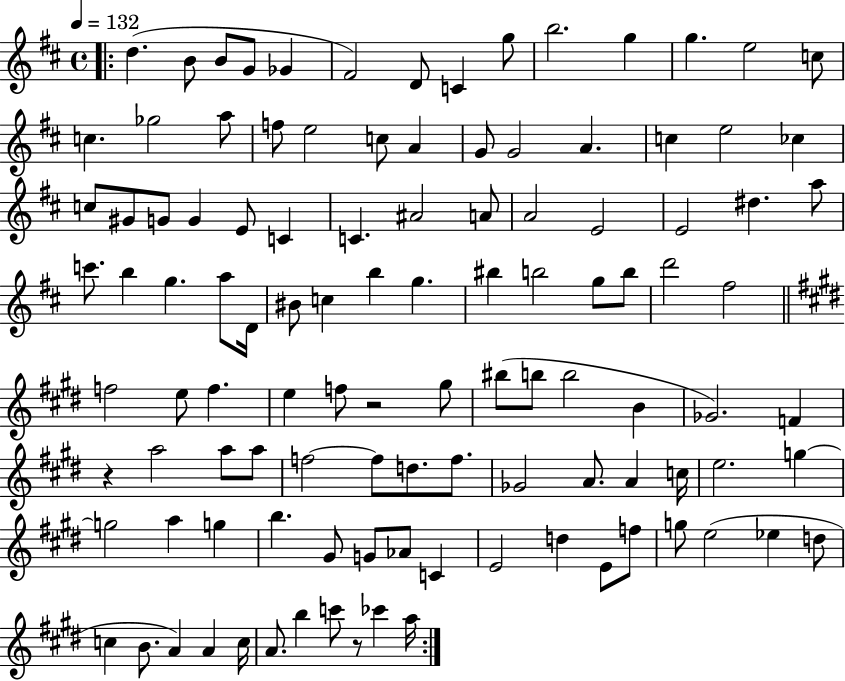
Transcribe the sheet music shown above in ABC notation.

X:1
T:
M:C
L:1/8
Q:1/4=132
K:D
|: (d3 B B G _G2 | F4) D =C2 g | b6 g2 | g3 e4 =c |
=c3 _g4 a | =f e4 =c A2 | G G4 A3 | =c2 e4 _c2 |
=c ^G =G =G2 E =C2 | =C3 ^A4 =A | A4 E4 | E4 ^d3 a |
=c'3/2 b2 g3 a D/2 | ^B =c2 =b2 g3 | ^b2 =b4 g =b | d'4 f4 ||
K:E
=f4 e =f3 | e2 =f z4 g | (^b =b =b4 =B2 | _G6) =F2 |
z2 a4 a a | =f4- =f =d3/2 =f3/2 | _G4 A3/2 A2 =c/2 | e6 =g2- |
=g4 a2 =g2 | b3 G =G _A =C2 | E4 =d2 E =f | =g (e4 _e2 =d |
=c2 B3/2 A2) A2 =c/2 | A3/2 b2 =c' z _c'2 a/2 :|